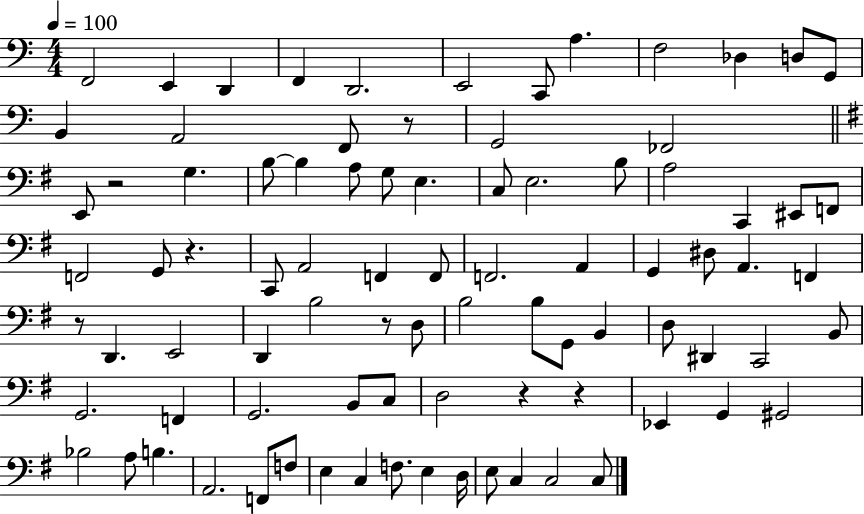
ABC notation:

X:1
T:
M:4/4
L:1/8
Q:1/4=100
K:C clef=bass
F,,4 E,,2 D,,2 | F,,2 D,,6 | E,,4 C,, A,3 | F,4 _D,2 =D, G,, |
B,,2 A,,4 F,, z | G,,4 _F,,4 ||
K:G clef=bass
E,, z4 G,3 | B,- B,2 A, G, E,3 | C, E,6 B, | A,4 C,,2 ^E,, =F,, |
=F,,4 G,, z3 | C,, A,,4 =F,,2 =F,, | =F,,6 A,,2 | G,,2 ^D, A,,3 =F,,2 |
z D,,3 E,,4 | D,,2 B,4 z D, | B,4 B, G,, B,,2 | D, ^D,,2 C,,4 B,, |
G,,6 =F,,2 | G,,6 B,, C, | D,4 z2 z2 | _E,,2 G,,2 ^G,,4 |
_B,4 A, =B,3 | A,,6 =F,, =F, | E,2 C,2 =F,3/2 E,2 D,/2 | E, C,2 C,4 C, |]